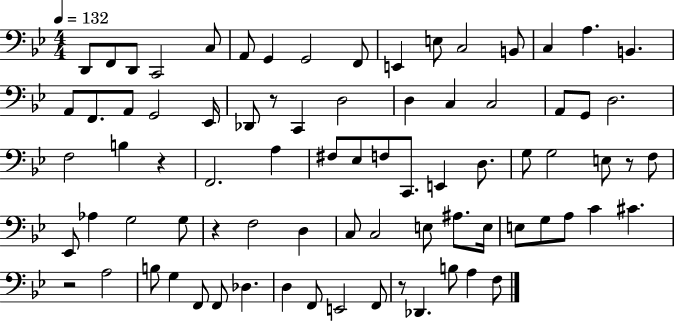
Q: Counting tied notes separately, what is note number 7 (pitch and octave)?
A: G2